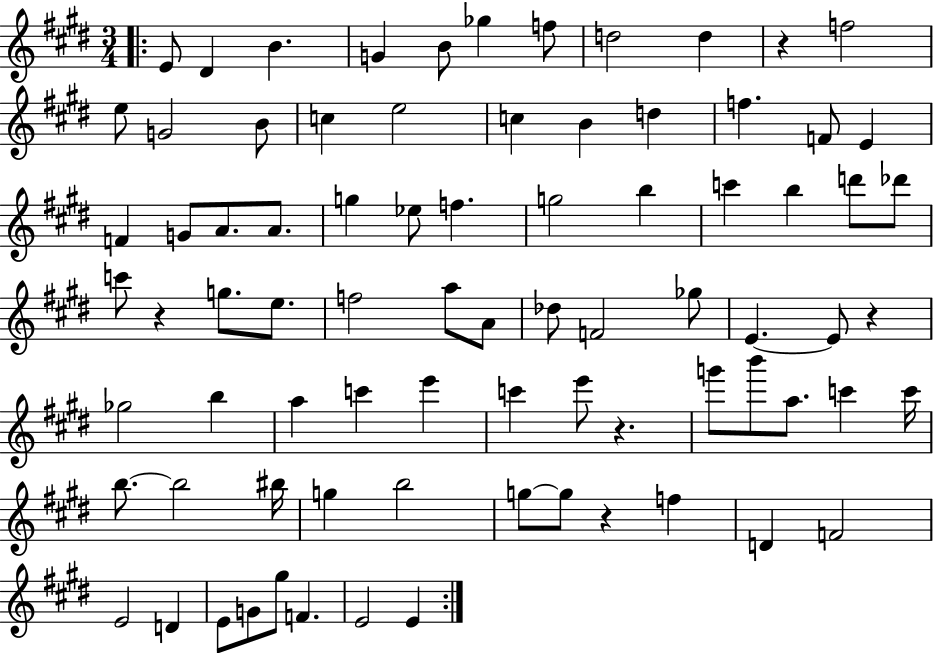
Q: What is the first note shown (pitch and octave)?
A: E4